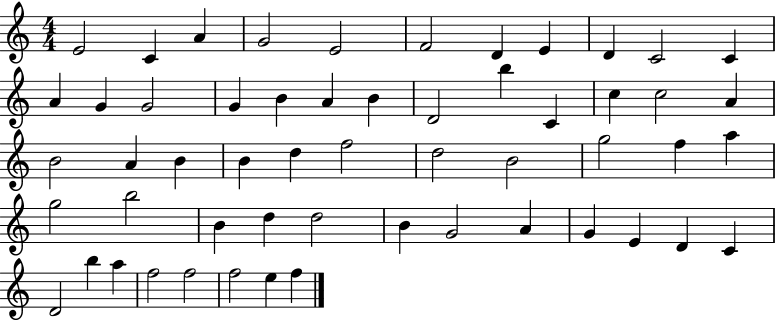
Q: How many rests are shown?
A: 0